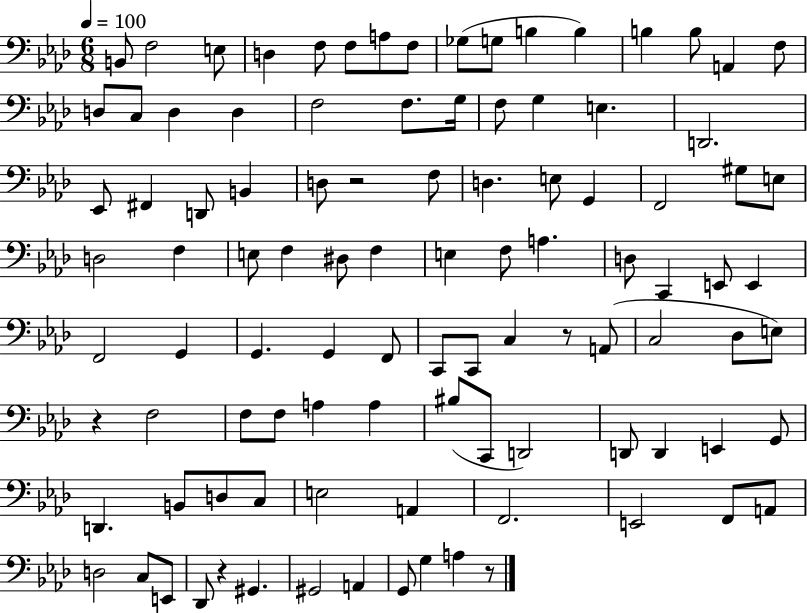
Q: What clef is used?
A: bass